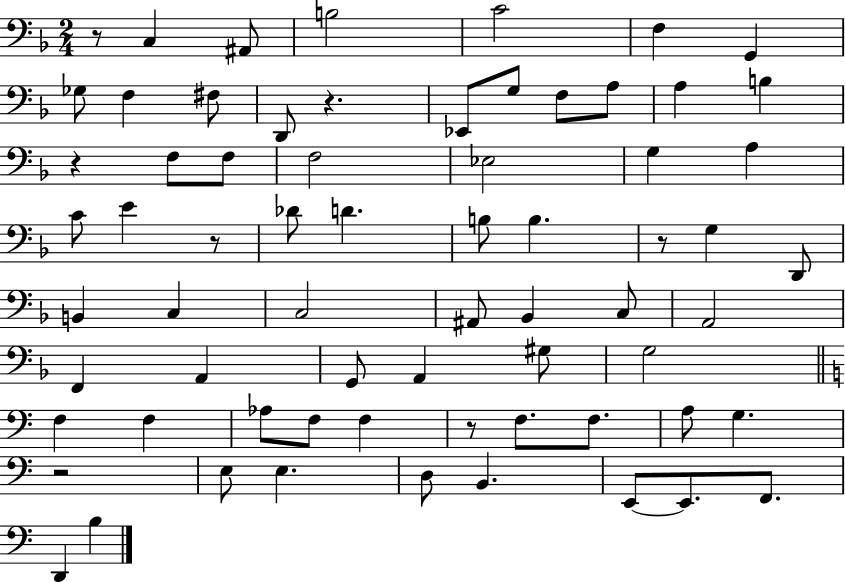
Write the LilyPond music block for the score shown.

{
  \clef bass
  \numericTimeSignature
  \time 2/4
  \key f \major
  r8 c4 ais,8 | b2 | c'2 | f4 g,4 | \break ges8 f4 fis8 | d,8 r4. | ees,8 g8 f8 a8 | a4 b4 | \break r4 f8 f8 | f2 | ees2 | g4 a4 | \break c'8 e'4 r8 | des'8 d'4. | b8 b4. | r8 g4 d,8 | \break b,4 c4 | c2 | ais,8 bes,4 c8 | a,2 | \break f,4 a,4 | g,8 a,4 gis8 | g2 | \bar "||" \break \key c \major f4 f4 | aes8 f8 f4 | r8 f8. f8. | a8 g4. | \break r2 | e8 e4. | d8 b,4. | e,8~ e,8. f,8. | \break d,4 b4 | \bar "|."
}